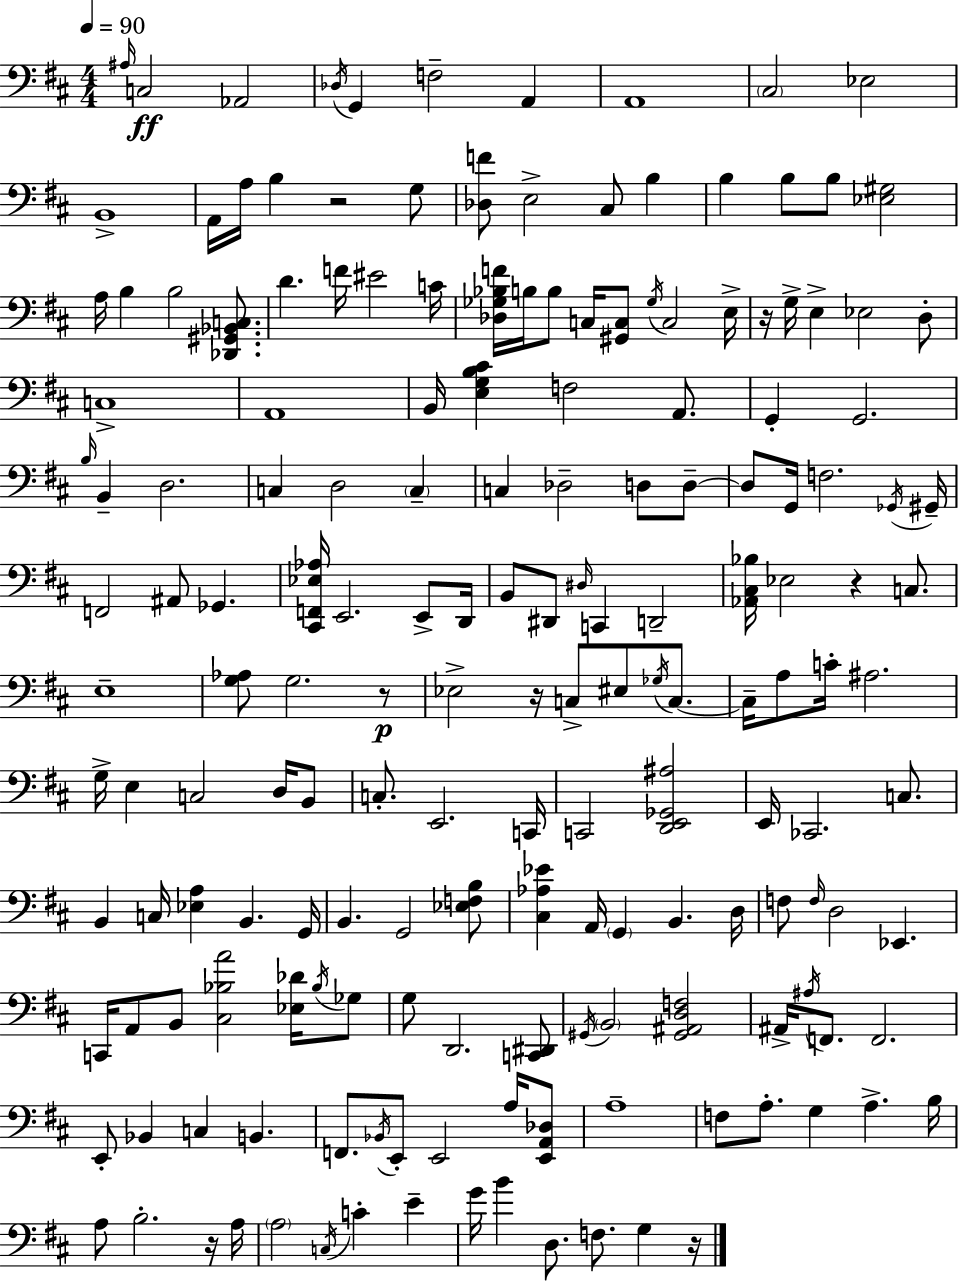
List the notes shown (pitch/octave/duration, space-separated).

{A#3/s} C3/h Ab2/h {Db3/s} G2/q F3/h A2/q A2/w C#3/h Eb3/h B2/w A2/s A3/s B3/q R/h G3/e [Db3,F4]/e E3/h C#3/e B3/q B3/q B3/e B3/e [Eb3,G#3]/h A3/s B3/q B3/h [Db2,G#2,Bb2,C3]/e. D4/q. F4/s E#4/h C4/s [Db3,Gb3,Bb3,F4]/s B3/s B3/e C3/s [G#2,C3]/e {Gb3/s} C3/h E3/s R/s G3/s E3/q Eb3/h D3/e C3/w A2/w B2/s [E3,G3,B3,C#4]/q F3/h A2/e. G2/q G2/h. {B3/s} B2/q D3/h. C3/q D3/h C3/q C3/q Db3/h D3/e D3/e D3/e G2/s F3/h. {Gb2/s} G#2/s F2/h A#2/e Gb2/q. [C#2,F2,Eb3,Ab3]/s E2/h. E2/e D2/s B2/e D#2/e {D#3/s} C2/q D2/h [Ab2,C#3,Bb3]/s Eb3/h R/q C3/e. E3/w [G3,Ab3]/e G3/h. R/e Eb3/h R/s C3/e E#3/e {Gb3/s} C3/e. C3/s A3/e C4/s A#3/h. G3/s E3/q C3/h D3/s B2/e C3/e. E2/h. C2/s C2/h [D2,E2,Gb2,A#3]/h E2/s Cb2/h. C3/e. B2/q C3/s [Eb3,A3]/q B2/q. G2/s B2/q. G2/h [Eb3,F3,B3]/e [C#3,Ab3,Eb4]/q A2/s G2/q B2/q. D3/s F3/e {F3/s} D3/h Eb2/q. C2/s A2/e B2/e [C#3,Bb3,A4]/h [Eb3,Db4]/s {Bb3/s} Gb3/e G3/e D2/h. [C2,D#2]/e {G#2/s} B2/h [G#2,A#2,D3,F3]/h A#2/s {A#3/s} F2/e. F2/h. E2/e Bb2/q C3/q B2/q. F2/e. {Bb2/s} E2/e E2/h A3/s [E2,A2,Db3]/e A3/w F3/e A3/e. G3/q A3/q. B3/s A3/e B3/h. R/s A3/s A3/h {C3/s} C4/q E4/q G4/s B4/q D3/e. F3/e. G3/q R/s